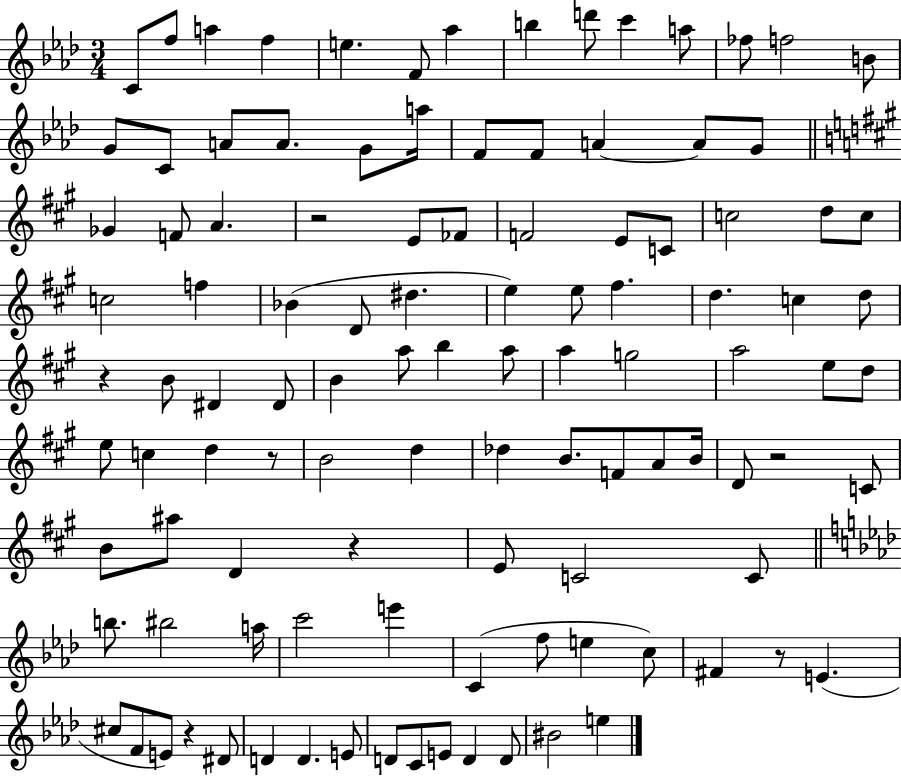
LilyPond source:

{
  \clef treble
  \numericTimeSignature
  \time 3/4
  \key aes \major
  c'8 f''8 a''4 f''4 | e''4. f'8 aes''4 | b''4 d'''8 c'''4 a''8 | fes''8 f''2 b'8 | \break g'8 c'8 a'8 a'8. g'8 a''16 | f'8 f'8 a'4~ a'8 g'8 | \bar "||" \break \key a \major ges'4 f'8 a'4. | r2 e'8 fes'8 | f'2 e'8 c'8 | c''2 d''8 c''8 | \break c''2 f''4 | bes'4( d'8 dis''4. | e''4) e''8 fis''4. | d''4. c''4 d''8 | \break r4 b'8 dis'4 dis'8 | b'4 a''8 b''4 a''8 | a''4 g''2 | a''2 e''8 d''8 | \break e''8 c''4 d''4 r8 | b'2 d''4 | des''4 b'8. f'8 a'8 b'16 | d'8 r2 c'8 | \break b'8 ais''8 d'4 r4 | e'8 c'2 c'8 | \bar "||" \break \key f \minor b''8. bis''2 a''16 | c'''2 e'''4 | c'4( f''8 e''4 c''8) | fis'4 r8 e'4.( | \break cis''8 f'8 e'8) r4 dis'8 | d'4 d'4. e'8 | d'8 c'8 e'8 d'4 d'8 | bis'2 e''4 | \break \bar "|."
}